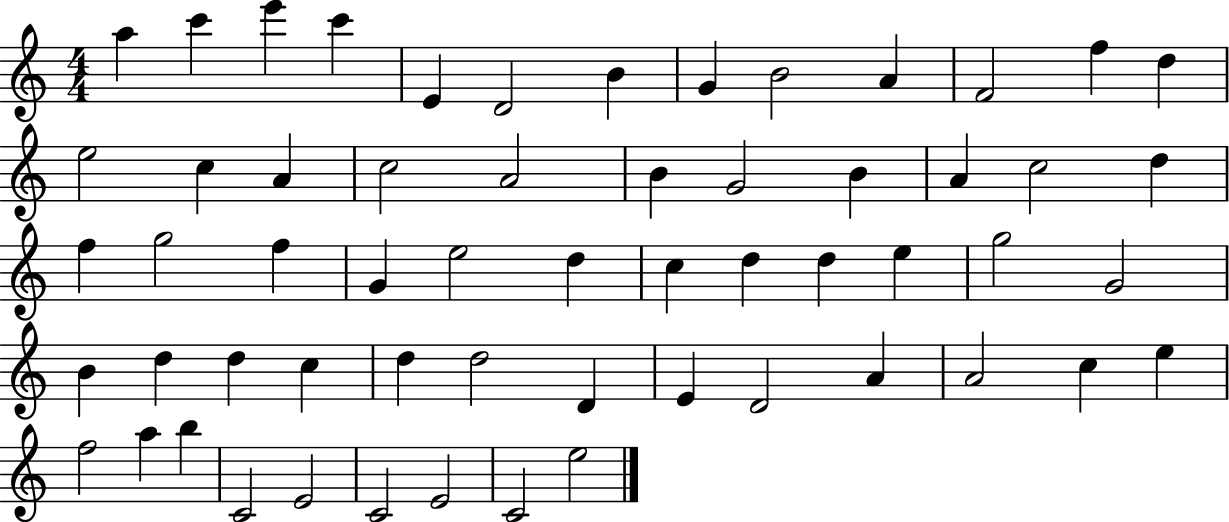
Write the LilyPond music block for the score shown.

{
  \clef treble
  \numericTimeSignature
  \time 4/4
  \key c \major
  a''4 c'''4 e'''4 c'''4 | e'4 d'2 b'4 | g'4 b'2 a'4 | f'2 f''4 d''4 | \break e''2 c''4 a'4 | c''2 a'2 | b'4 g'2 b'4 | a'4 c''2 d''4 | \break f''4 g''2 f''4 | g'4 e''2 d''4 | c''4 d''4 d''4 e''4 | g''2 g'2 | \break b'4 d''4 d''4 c''4 | d''4 d''2 d'4 | e'4 d'2 a'4 | a'2 c''4 e''4 | \break f''2 a''4 b''4 | c'2 e'2 | c'2 e'2 | c'2 e''2 | \break \bar "|."
}